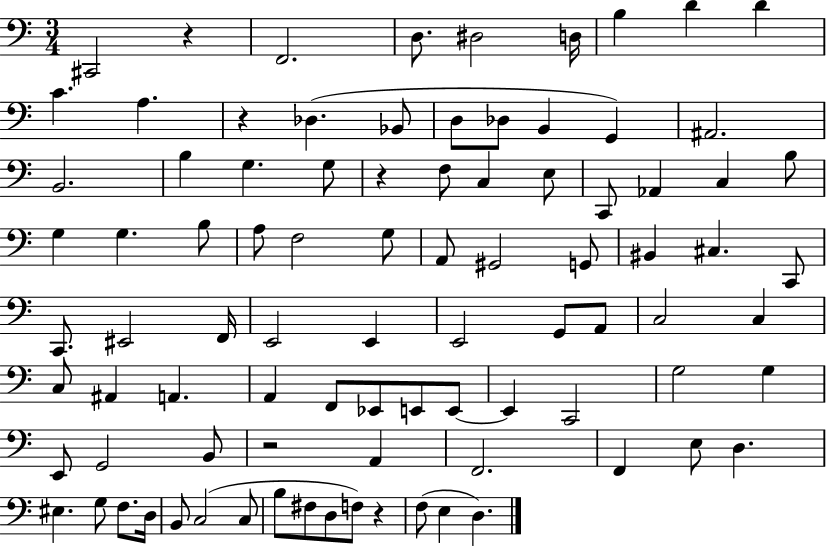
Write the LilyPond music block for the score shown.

{
  \clef bass
  \numericTimeSignature
  \time 3/4
  \key c \major
  cis,2 r4 | f,2. | d8. dis2 d16 | b4 d'4 d'4 | \break c'4. a4. | r4 des4.( bes,8 | d8 des8 b,4 g,4) | ais,2. | \break b,2. | b4 g4. g8 | r4 f8 c4 e8 | c,8 aes,4 c4 b8 | \break g4 g4. b8 | a8 f2 g8 | a,8 gis,2 g,8 | bis,4 cis4. c,8 | \break c,8. eis,2 f,16 | e,2 e,4 | e,2 g,8 a,8 | c2 c4 | \break c8 ais,4 a,4. | a,4 f,8 ees,8 e,8 e,8~ | e,4 c,2 | g2 g4 | \break e,8 g,2 b,8 | r2 a,4 | f,2. | f,4 e8 d4. | \break eis4. g8 f8. d16 | b,8 c2( c8 | b8 fis8 d8 f8) r4 | f8( e4 d4.) | \break \bar "|."
}